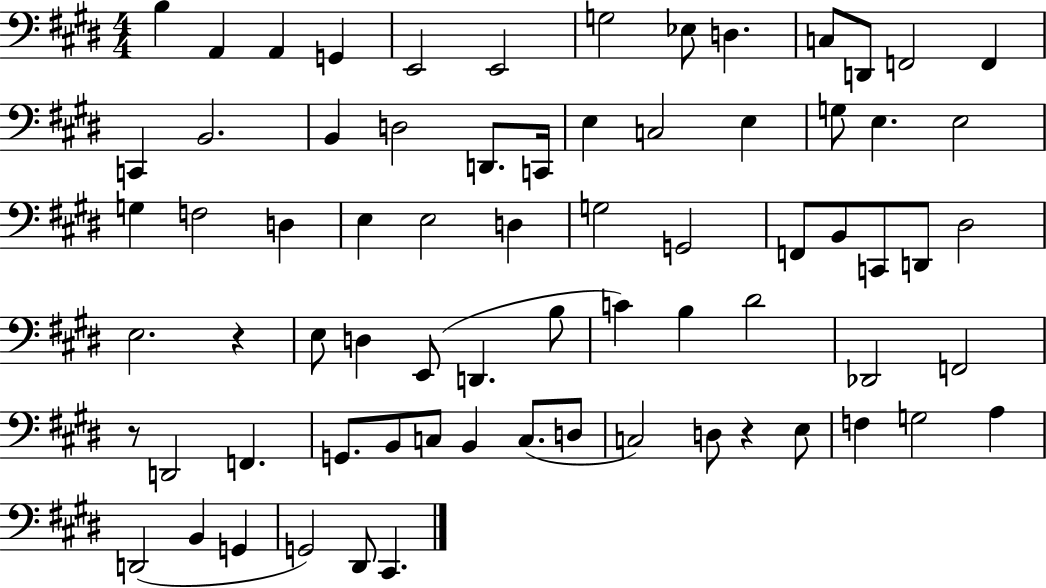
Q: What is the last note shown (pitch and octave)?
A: C#2